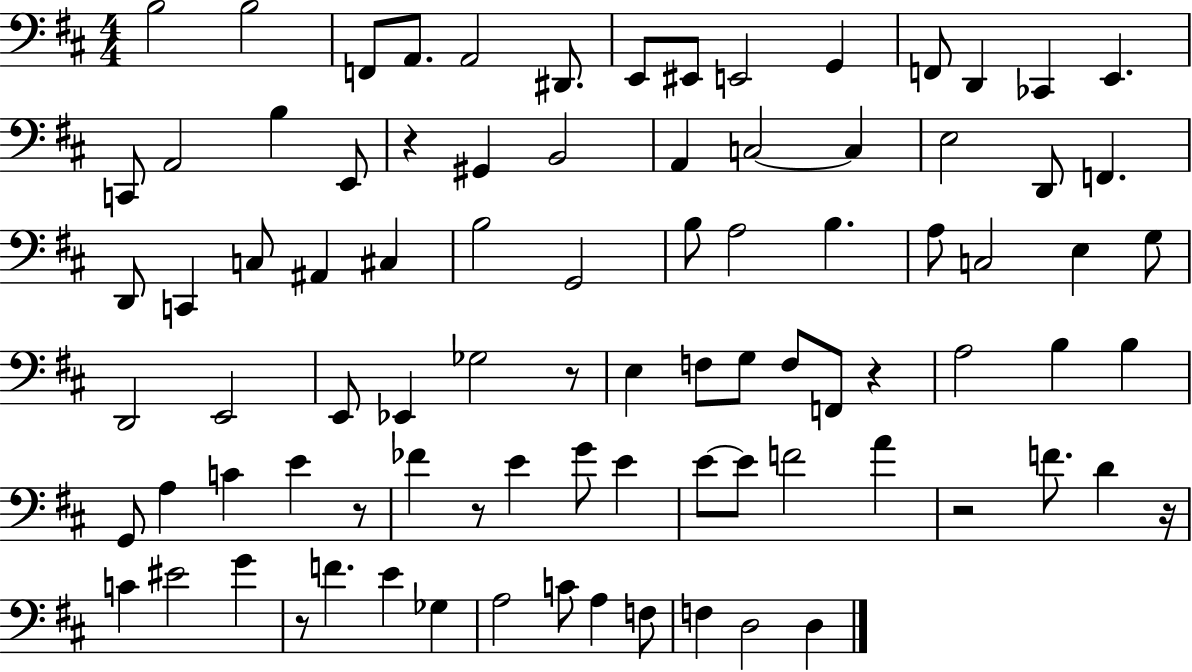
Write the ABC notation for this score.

X:1
T:
M:4/4
L:1/8
K:D clef=bass
B,4 B,4 | =F,, A,,3/2 A,,4 ^D,,3/2 | E,, ^E,, =E,,4 G,,2 | =F,, D,,2 _C,,2 E,,3 |
=C,, A,,4 B,2 E,, | z2 ^G,,2 B,,4 | A,,2 =C,4- =C,2 | E,4 D,, =F,,3 |
D,, =C,,2 =C, ^A,,2 ^C,2 | B,4 G,,4 | B, A,4 B,3 | A, =C,4 E,2 G, |
D,,4 E,,4 | E,, _E,,2 _G,4 z | E,2 =F, G, =F, =F,, z2 | A,4 B,2 B,2 |
G,, A,2 =C2 E2 z | _F2 z E2 G E2 | E- E =F4 A2 | z4 =F3/2 D2 z/2 |
=C2 ^E4 G2 | z =F3 E2 _G,2 | A,4 =C A,2 =F, | =F,2 D,4 D,2 |]